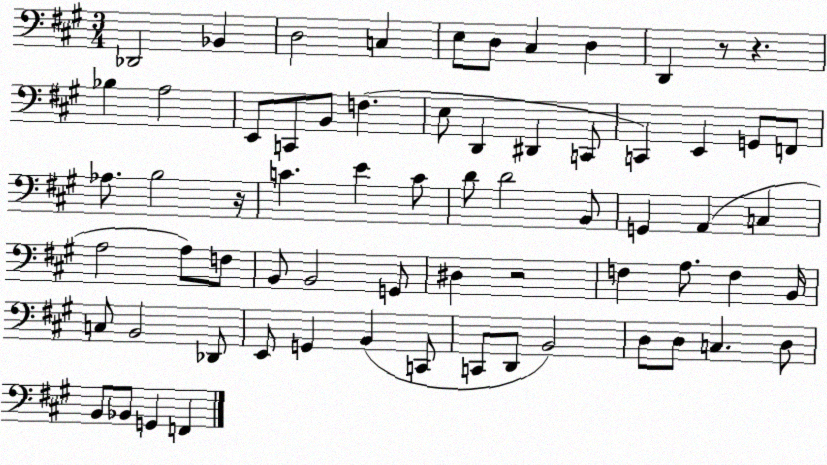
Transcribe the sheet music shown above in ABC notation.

X:1
T:
M:3/4
L:1/8
K:A clef=bass
_D,,4 _B,,2 | D,4 =C,2 | E, D, C,2 D,2 | D,,2 z z3 |
_B,2 A,4 | E,, =C,, B,, (=F,3 | E, D,,2 ^D,,2 =C,, | =C,,2) E,,2 =G,, =F,, |
_A,3/2 B,4 z/2 | =C3 E2 =C | D D4 B,, | =G,,2 (A,,2 =C,2 |
A,4 A,) =F, | B,, B,,4 =G,, | ^D,2 z4 | =F,2 A,3/2 =F,2 B,,/2 |
=C, B,,4 _D,, | E,, =G,,2 (B,,2 =C,, | =C,, D,, B,,4) | D, D, =C,3 D, |
B,, _B,, =G,,2 =F,,2 |]